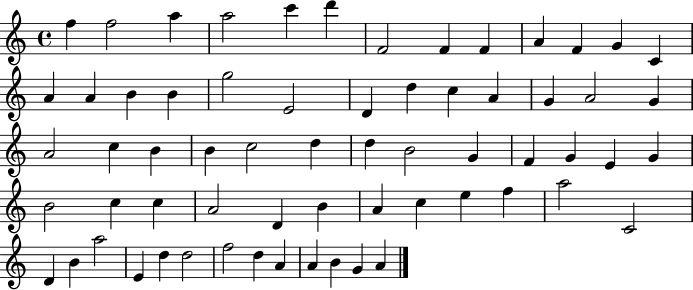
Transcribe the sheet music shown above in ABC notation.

X:1
T:
M:C
L:1/8
K:C
f2 f4 a2 | a4 c'2 d'2 | F4 F2 F2 | A2 F2 G2 C2 |
A2 A2 B2 B2 | g4 E4 | D2 d2 c2 A2 | G2 A4 G2 |
A4 c2 B2 | B2 c4 d2 | d2 B4 G2 | F2 G2 E2 G2 |
B4 c2 c2 | A4 D2 B2 | A2 c2 e2 f2 | a4 C4 |
D2 B2 a4 | E2 d2 d4 | f4 d2 A2 | A2 B2 G2 A2 |]